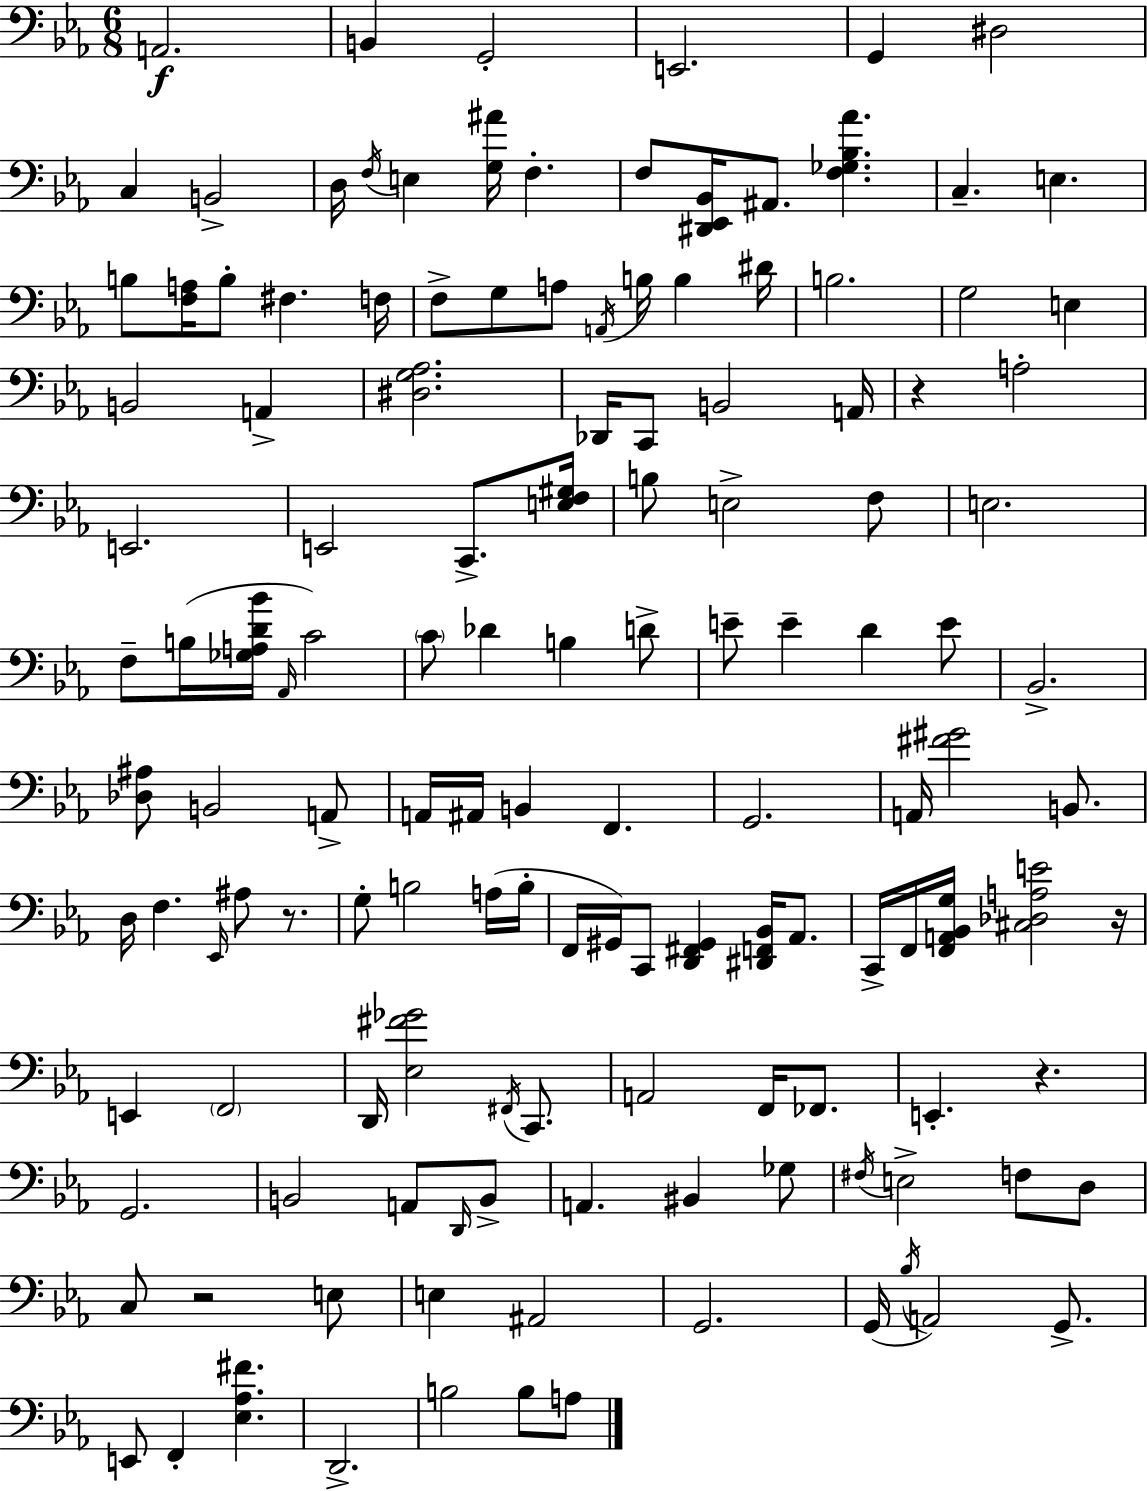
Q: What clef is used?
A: bass